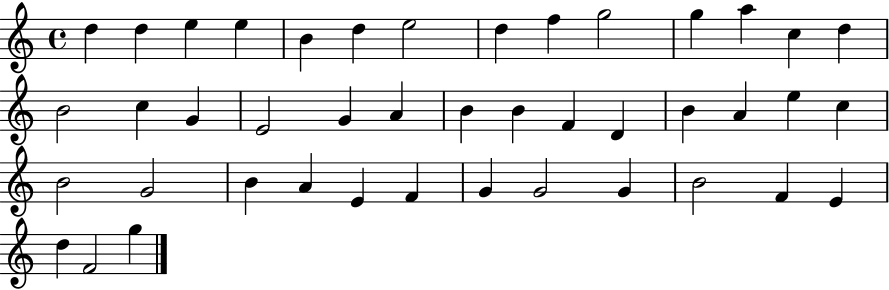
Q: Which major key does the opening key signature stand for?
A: C major